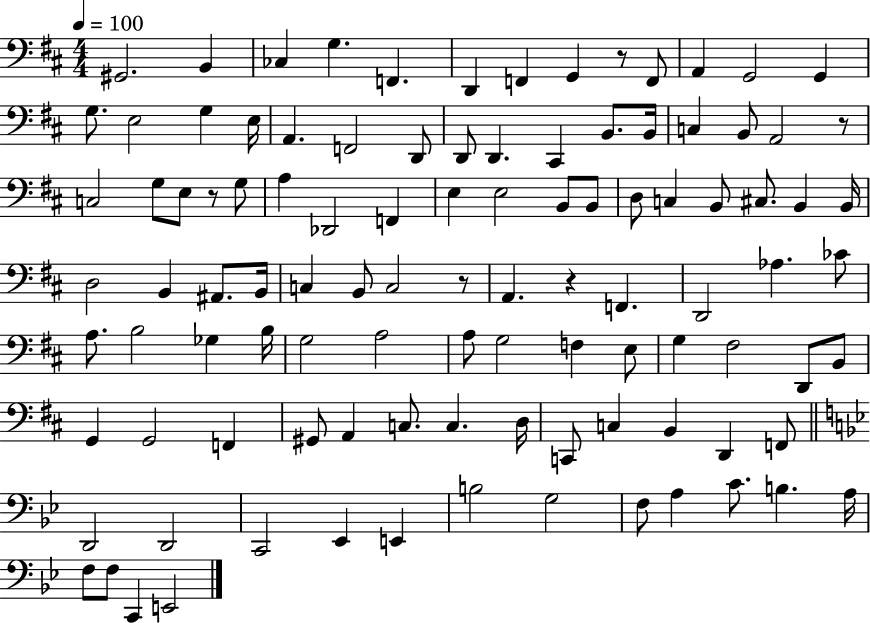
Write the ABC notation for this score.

X:1
T:
M:4/4
L:1/8
Q:1/4=100
K:D clef=bass
^G,,6 B,,2 | _C,2 G,3 =F,,3 | D,,2 =F,,2 G,,2 z =F,, | A,,2 G,,4 G,,2 |
G,3/2 E,4 G,2 E,/2 | A,,3 =F,,4 D,, | D,, D,,3 C,,2 B,,3/2 B,,/2 | =C,2 B,, A,,4 z |
=C,4 G, E, z G, | A,2 _D,,4 =F,,2 | E,2 E,4 B,, B,, | D, =C,2 B,, ^C,3/2 B,,2 B,,/2 |
D,4 B,,2 ^A,,3/2 B,,/2 | =C,2 B,, =C,4 z | A,,3 z2 =F,,3 | D,,4 _A,3 _C |
A,3/2 B,4 _G,2 B,/2 | G,4 A,4 | A, G,4 =F,2 E, | G,2 F,4 D,, B,, |
G,,2 G,,4 =F,,2 | ^G,, A,,2 =C,3/2 =C,3 D,/2 | =C,, =C,2 B,,2 D,,2 =F,, ||
K:Bb clef=bass
D,,4 D,,4 | C,,4 E,,2 =E,,2 | =B,4 G,4 | F, A,2 C3/2 =B,3 A,/2 |
F, F, C,,2 =E,,4 |]